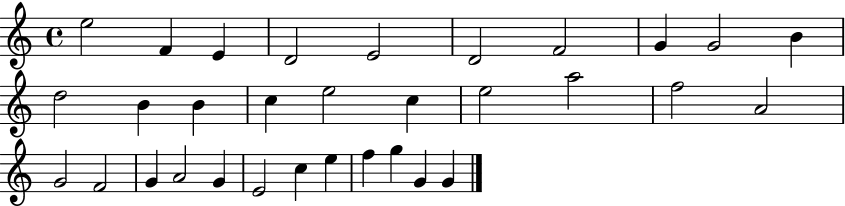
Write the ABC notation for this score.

X:1
T:
M:C
L:1/8
K:C
e4 F2 E2 | D4 E4 | D4 F4 | G2 G4 B2 |
d4 B2 B2 | c2 e4 c2 | e4 a4 | f4 A4 |
G4 F4 | G2 A4 G2 | E4 c2 e2 | f2 g2 G2 G2 |]